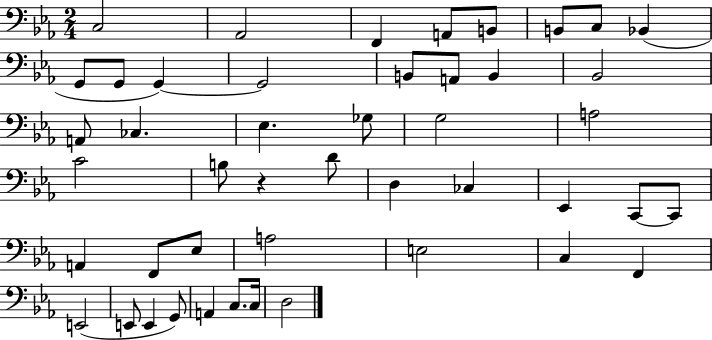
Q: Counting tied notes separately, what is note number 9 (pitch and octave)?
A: G2